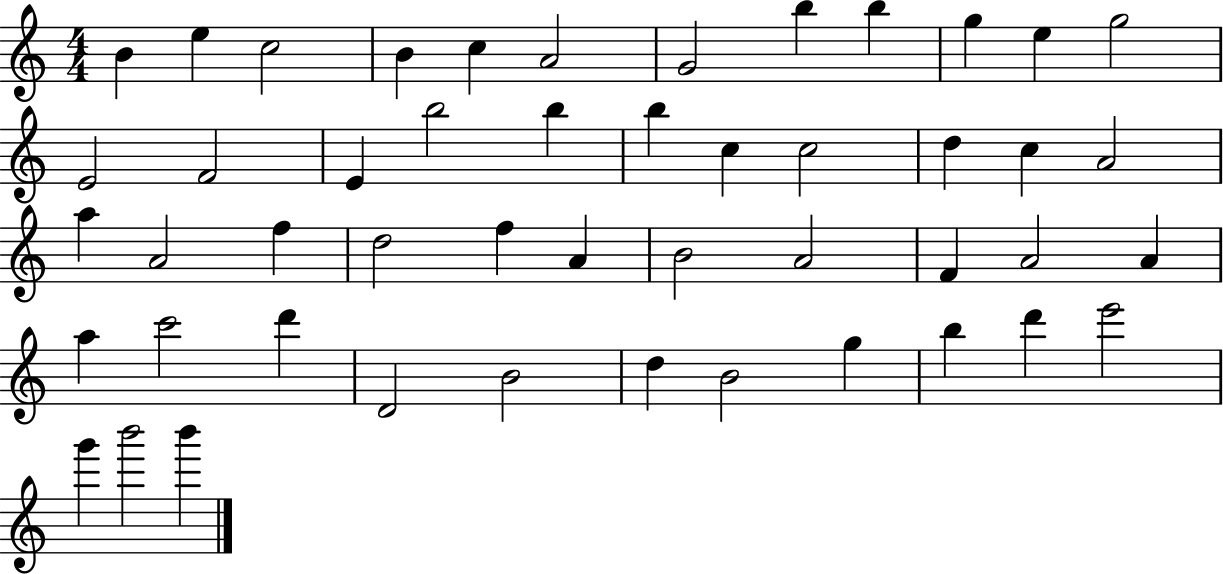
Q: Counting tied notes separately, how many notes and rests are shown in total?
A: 48